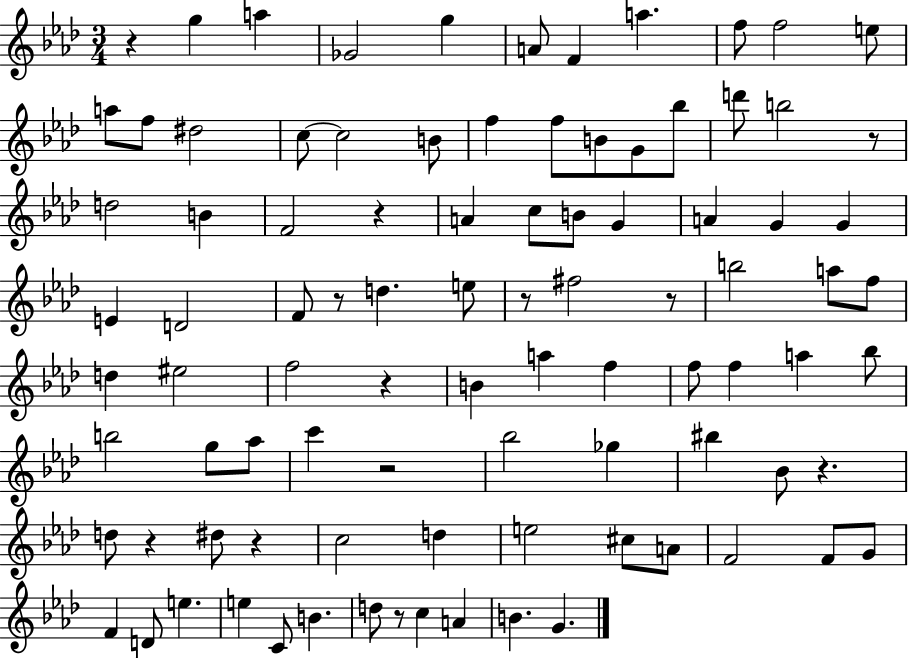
R/q G5/q A5/q Gb4/h G5/q A4/e F4/q A5/q. F5/e F5/h E5/e A5/e F5/e D#5/h C5/e C5/h B4/e F5/q F5/e B4/e G4/e Bb5/e D6/e B5/h R/e D5/h B4/q F4/h R/q A4/q C5/e B4/e G4/q A4/q G4/q G4/q E4/q D4/h F4/e R/e D5/q. E5/e R/e F#5/h R/e B5/h A5/e F5/e D5/q E#5/h F5/h R/q B4/q A5/q F5/q F5/e F5/q A5/q Bb5/e B5/h G5/e Ab5/e C6/q R/h Bb5/h Gb5/q B#5/q Bb4/e R/q. D5/e R/q D#5/e R/q C5/h D5/q E5/h C#5/e A4/e F4/h F4/e G4/e F4/q D4/e E5/q. E5/q C4/e B4/q. D5/e R/e C5/q A4/q B4/q. G4/q.